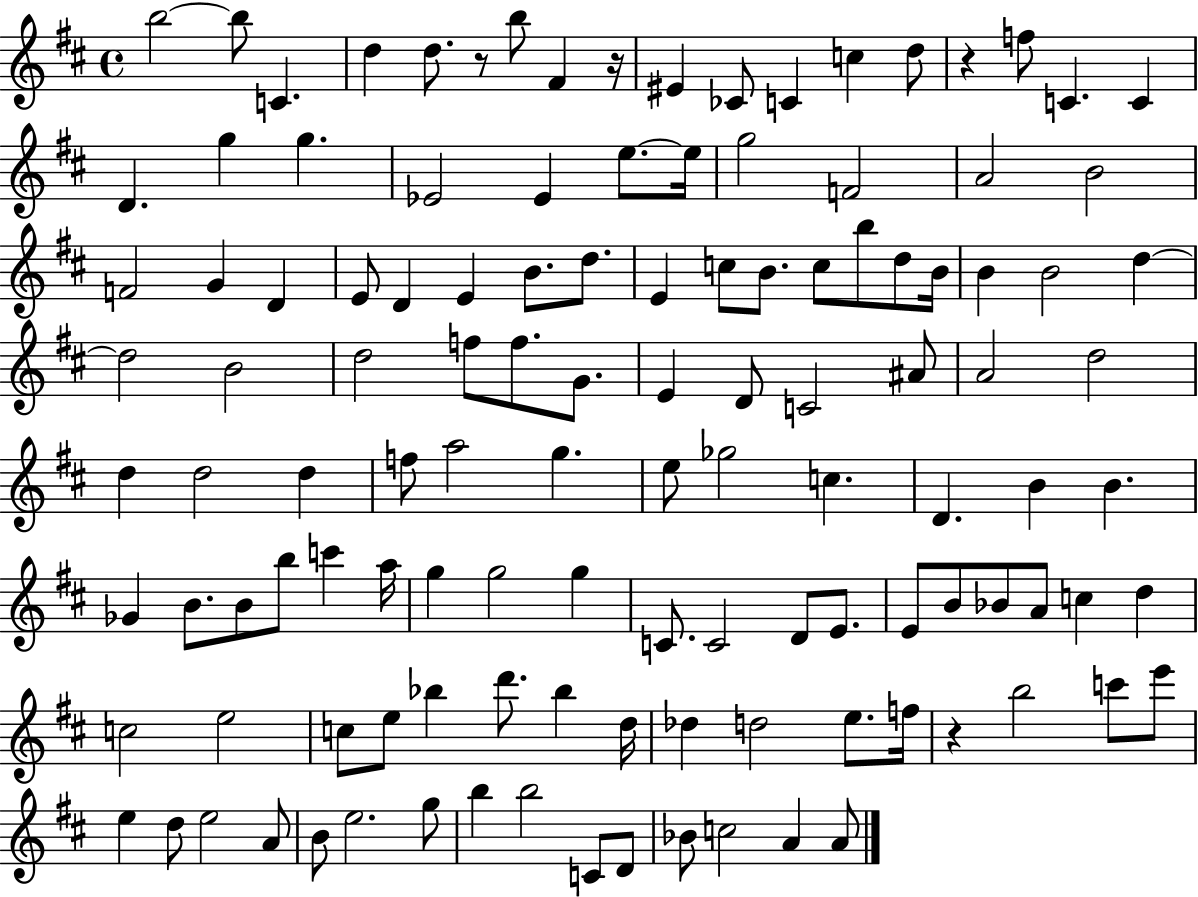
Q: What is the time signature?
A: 4/4